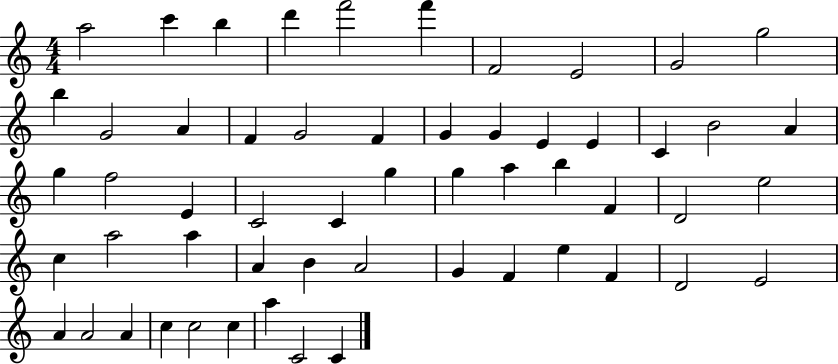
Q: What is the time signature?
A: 4/4